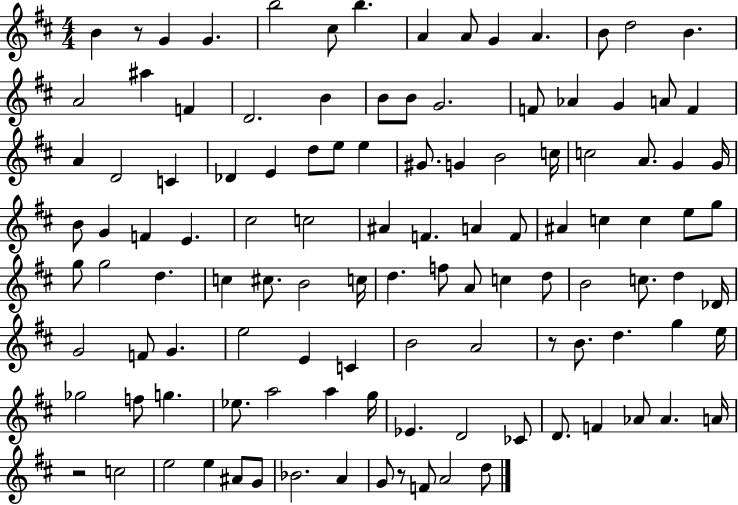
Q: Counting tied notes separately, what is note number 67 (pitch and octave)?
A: A4